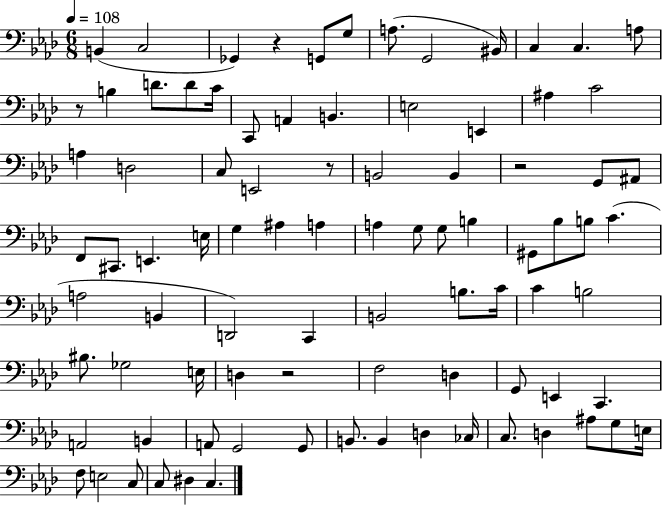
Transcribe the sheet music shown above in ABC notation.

X:1
T:
M:6/8
L:1/8
Q:1/4=108
K:Ab clef=bass
(=B,,2 C,4 | _G,,2) z2 =G,, =G, | (=A,3/2 G,,4 ^B,,/2) | C,2 C,3 =A, |
z =B,2 =D3/2 =D C/2 | C,, =A,,2 =B,,3 | =E,4 =E,,2 | ^A,2 C4 |
=A,2 =D,4 | C, =E,,4 z | =B,,4 =B,,2 | z4 G,, ^A,, |
F,, ^C,,3/2 =E,,3 =E,/2 | G,2 ^A,2 =A,2 | =A,2 G, G, =B,2 | ^G,, B, =B, (C3 |
=A,4 =B,,2 | =D,,4) C,,2 | =B,,4 =B,3/2 C/2 | C2 =B,4 |
^B,3/2 _G,4 =E,/2 | =D,2 z4 | F,4 =D,2 | G,, =E,,2 C,,3 |
=A,,4 =B,,2 | =A,, G,,4 G,, | =B,,3/2 =B,,2 =D,2 _C,/2 | C,3/2 =D,2 ^A, G, =E,/2 |
F, =E,4 C, | C, ^D,2 C,3 |]